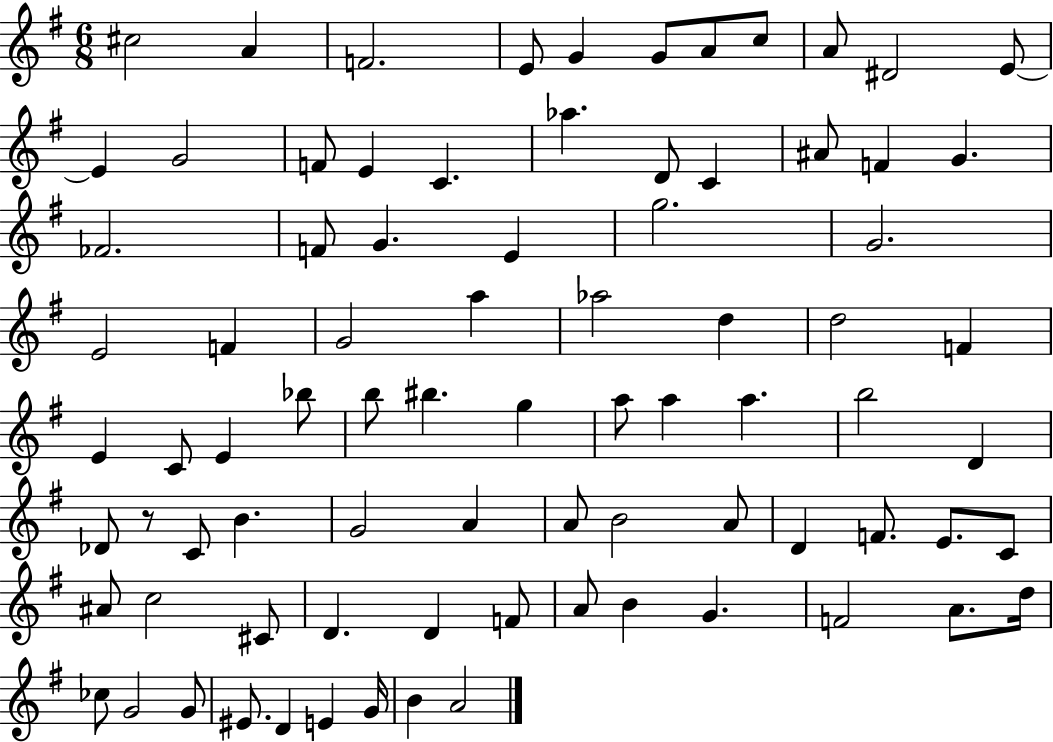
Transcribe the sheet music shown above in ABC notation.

X:1
T:
M:6/8
L:1/8
K:G
^c4 A2 | =F6 | E G2 G A c | A ^D4 E- |
E2 G4 | =F E2 C3 | _a3 D C2 | ^A =F2 G3 |
_F6 | =F G3 E2 | g6 | G6 |
E4 =F2 | G4 a2 | _a4 d2 | d4 =F2 |
E2 C E2 _b | b ^b3 g2 | a a2 a3 | b4 D2 |
_D z C B3 | G4 A2 | A B4 A | D2 =F3/2 E3/2 C |
^A c4 ^C | D3 D2 =F | A B2 G3 | =F4 A3/2 d/2 |
_c G4 G | ^E3/2 D2 =E2 G/2 | B2 A4 |]